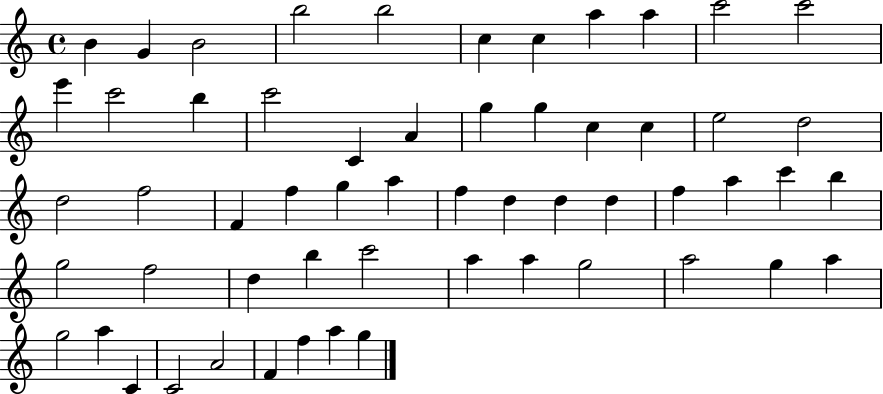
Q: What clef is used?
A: treble